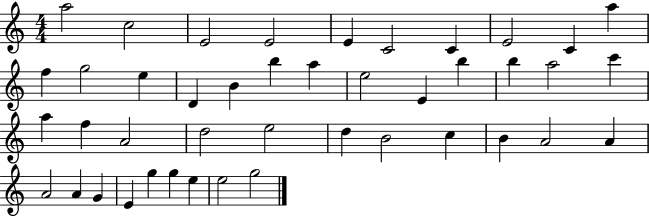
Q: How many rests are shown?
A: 0